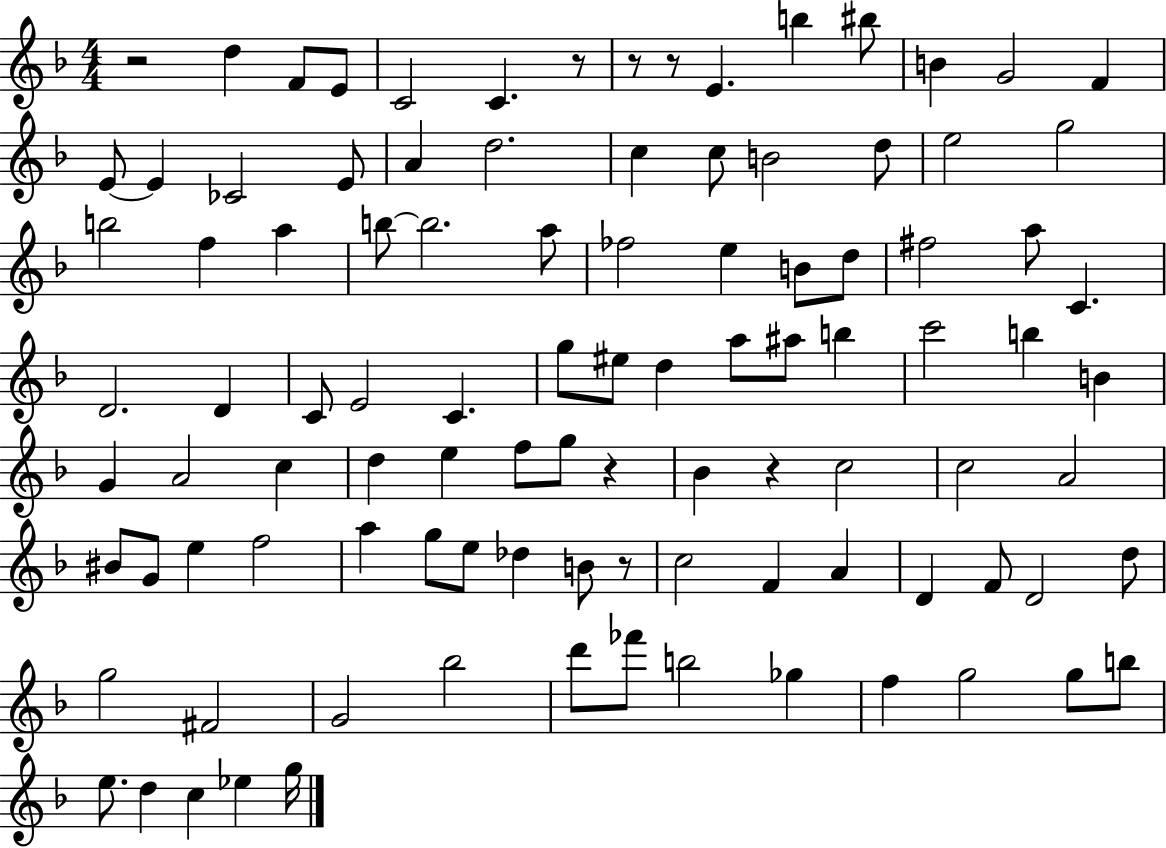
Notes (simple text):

R/h D5/q F4/e E4/e C4/h C4/q. R/e R/e R/e E4/q. B5/q B#5/e B4/q G4/h F4/q E4/e E4/q Cb4/h E4/e A4/q D5/h. C5/q C5/e B4/h D5/e E5/h G5/h B5/h F5/q A5/q B5/e B5/h. A5/e Fb5/h E5/q B4/e D5/e F#5/h A5/e C4/q. D4/h. D4/q C4/e E4/h C4/q. G5/e E#5/e D5/q A5/e A#5/e B5/q C6/h B5/q B4/q G4/q A4/h C5/q D5/q E5/q F5/e G5/e R/q Bb4/q R/q C5/h C5/h A4/h B#4/e G4/e E5/q F5/h A5/q G5/e E5/e Db5/q B4/e R/e C5/h F4/q A4/q D4/q F4/e D4/h D5/e G5/h F#4/h G4/h Bb5/h D6/e Fb6/e B5/h Gb5/q F5/q G5/h G5/e B5/e E5/e. D5/q C5/q Eb5/q G5/s